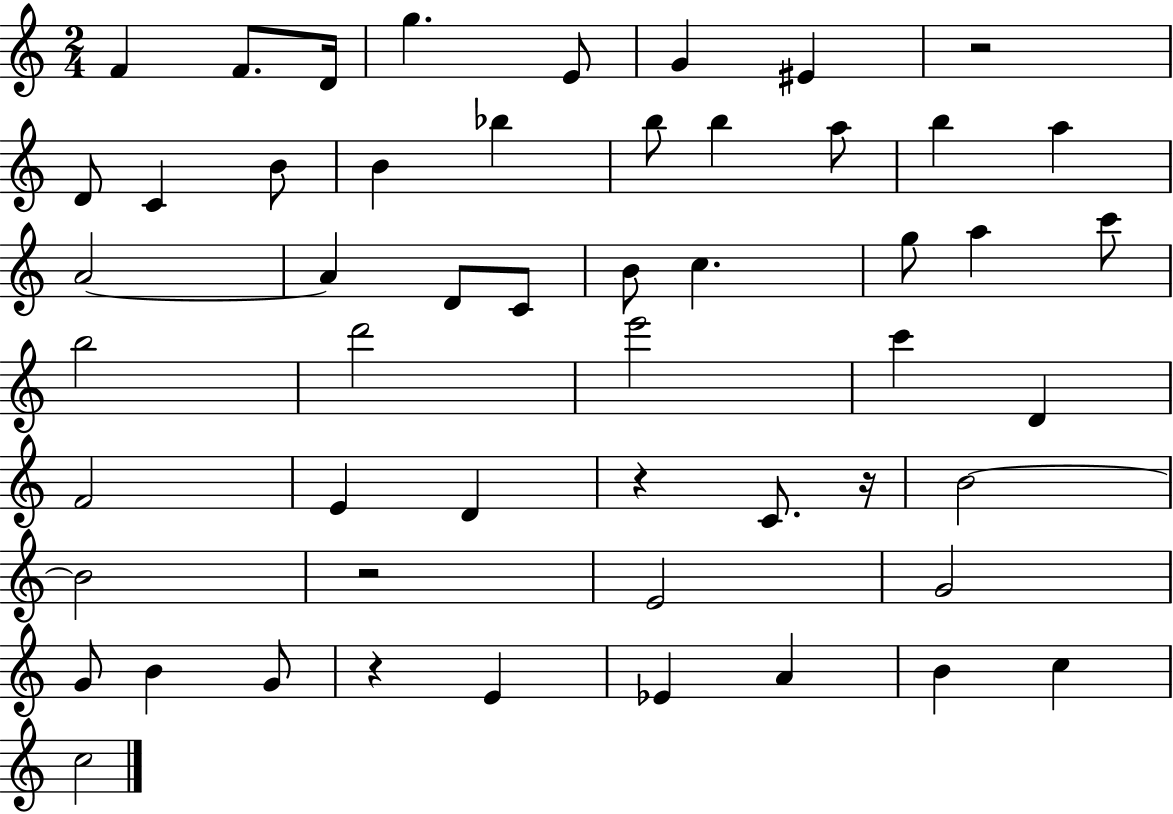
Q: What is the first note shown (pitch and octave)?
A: F4